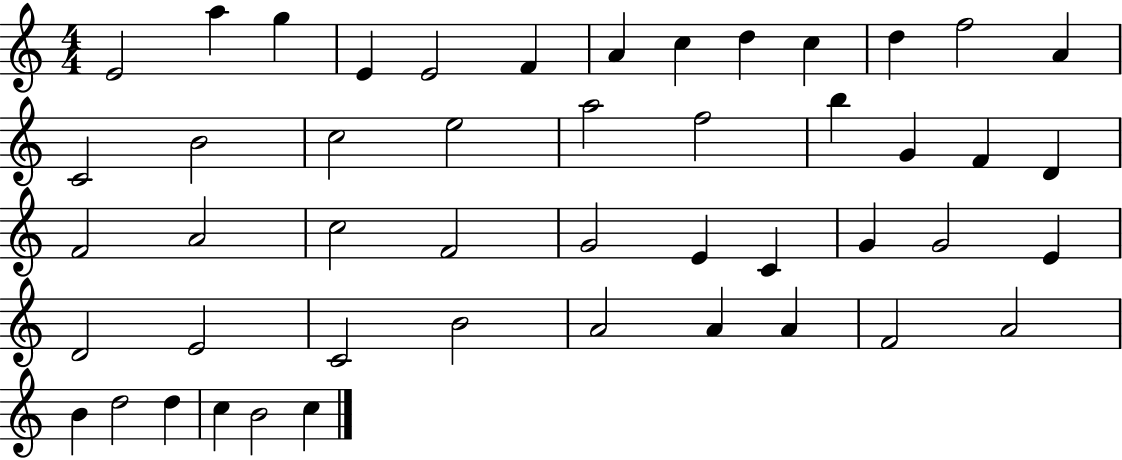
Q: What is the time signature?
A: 4/4